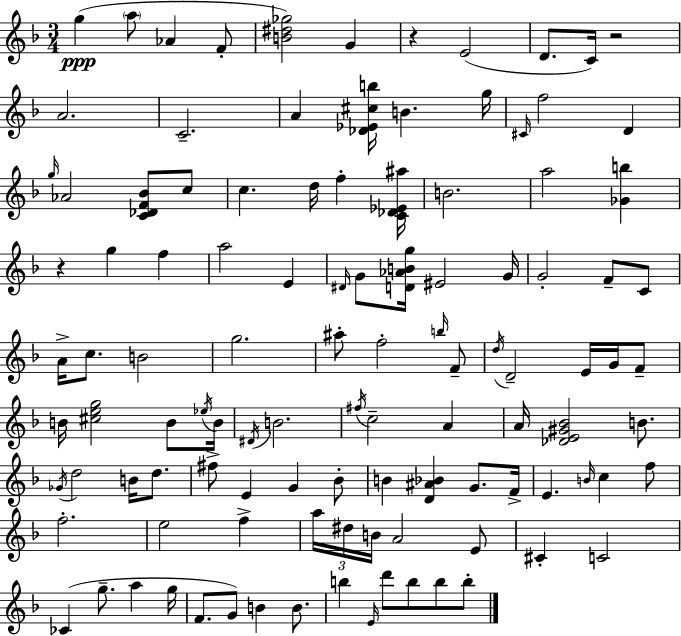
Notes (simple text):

G5/q A5/e Ab4/q F4/e [B4,D#5,Gb5]/h G4/q R/q E4/h D4/e. C4/s R/h A4/h. C4/h. A4/q [Db4,Eb4,C#5,B5]/s B4/q. G5/s {C#4/s} F5/h D4/q {G5/s} Ab4/h [C4,Db4,F4,Bb4]/e C5/e C5/q. D5/s F5/q [C4,Db4,Eb4,A#5]/s B4/h. A5/h [Gb4,B5]/q R/q G5/q F5/q A5/h E4/q {D#4/s} G4/e [D4,Ab4,B4,G5]/s E#4/h G4/s G4/h F4/e C4/e A4/s C5/e. B4/h G5/h. A#5/e F5/h {B5/s} F4/e {D5/s} D4/h E4/s G4/s F4/e B4/s [C#5,E5,G5]/h B4/e {Eb5/s} B4/s {D#4/s} B4/h. {F#5/s} C5/h A4/q A4/s [Db4,E4,G#4,Bb4]/h B4/e. {Gb4/s} D5/h B4/s D5/e. F#5/e E4/q G4/q Bb4/e B4/q [D4,A#4,Bb4]/q G4/e. F4/s E4/q. {B4/s} C5/q F5/e F5/h. E5/h F5/q 3(A5/s D#5/s B4/s) A4/h E4/e C#4/q C4/h Cb4/q G5/e. A5/q G5/s F4/e. G4/e B4/q B4/e. B5/q {E4/s} D6/e B5/e B5/e B5/e